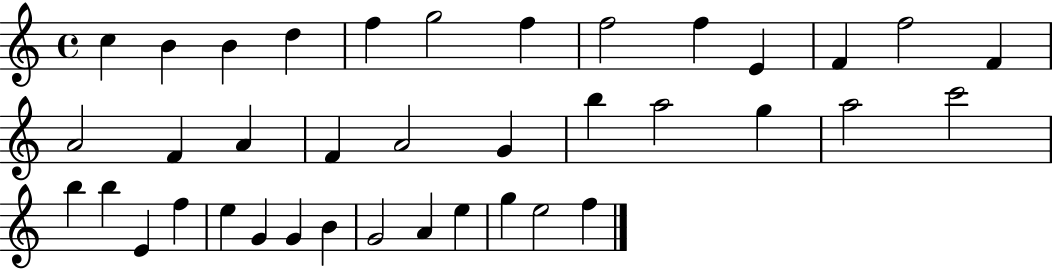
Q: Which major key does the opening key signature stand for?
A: C major